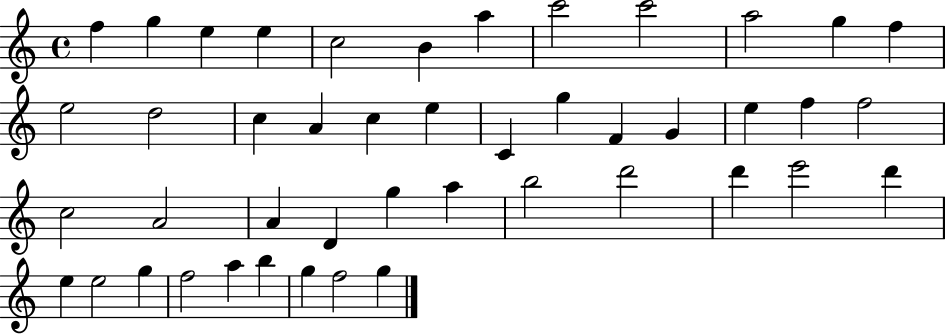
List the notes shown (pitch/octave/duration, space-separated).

F5/q G5/q E5/q E5/q C5/h B4/q A5/q C6/h C6/h A5/h G5/q F5/q E5/h D5/h C5/q A4/q C5/q E5/q C4/q G5/q F4/q G4/q E5/q F5/q F5/h C5/h A4/h A4/q D4/q G5/q A5/q B5/h D6/h D6/q E6/h D6/q E5/q E5/h G5/q F5/h A5/q B5/q G5/q F5/h G5/q